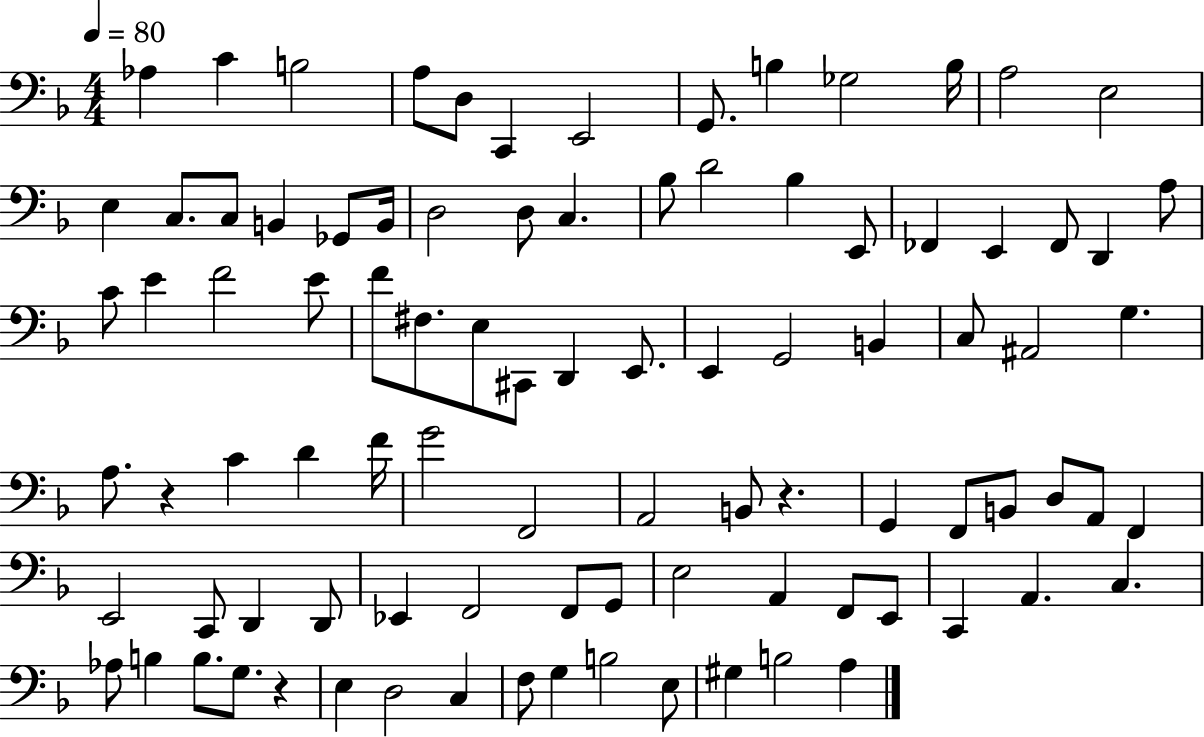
X:1
T:
M:4/4
L:1/8
Q:1/4=80
K:F clef=bass
_A,2 C2 =B,4 | A, D, C,,2 E,,4 | G,,3/2 =B,2 _G,4 =B,/2 | A,4 E,4 |
E,2 C,3/2 C, =B,,2 _G,, =B,,/2 | D,4 D, C,3 | B, D4 B,2 E,, | _F,,2 E,,2 _F,, D,,2 A, |
C E2 F4 E | F ^F,3/2 E, ^C,, D,,2 E,,3/2 | E,,2 G,,4 =B,,2 | C, ^A,,4 G,3 |
A,3/2 z2 C2 D2 F/2 | G4 F,,4 | A,,4 =B,, z3 | G,,2 F,, =B,, D, A,, F,,2 |
E,,4 C,, D,,2 D,, | _E,,2 F,,4 F,, G,, | E,4 A,,2 F,, E,, | C,,2 A,,3 C,3 |
_A, =B,2 =B,3/2 G,3/2 z2 | E,2 D,4 C,2 | F, G,2 =B,4 E, | ^G,2 =B,4 A,2 |]